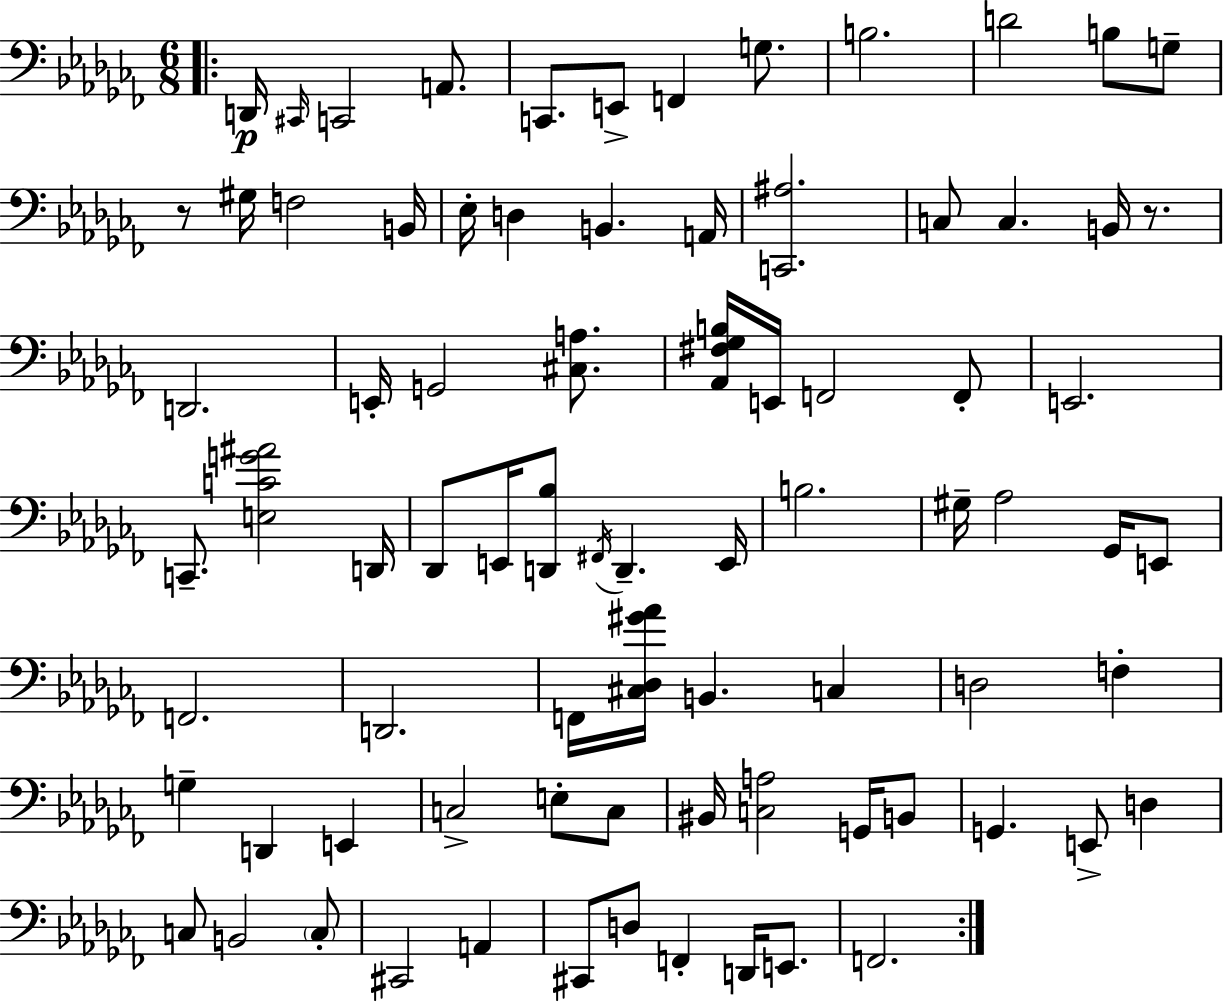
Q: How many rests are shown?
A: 2